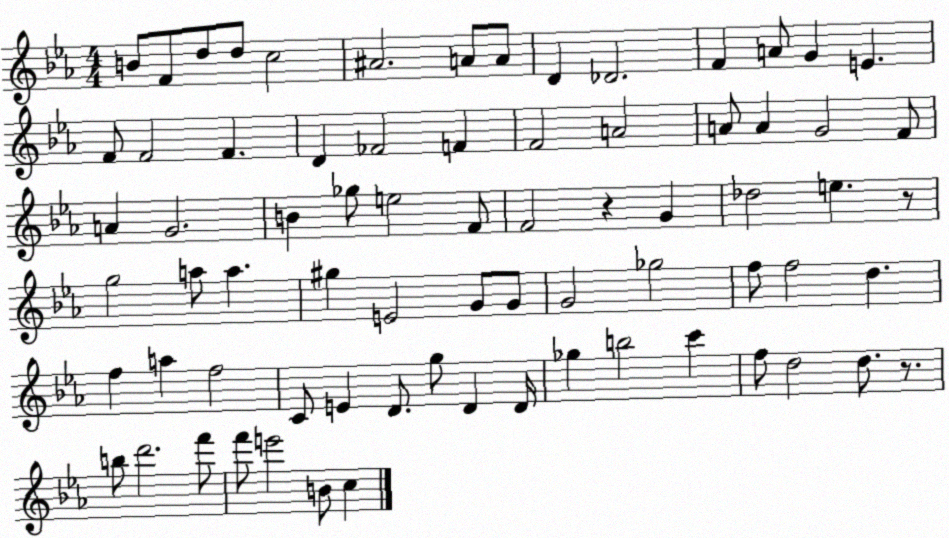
X:1
T:
M:4/4
L:1/8
K:Eb
=B F d d c4 | ^A6 =A =A | D2 _D6 | F2 =A G2 =E3 |
F F4 F3 | D2 _F4 =F2 | F4 =A4 | =A =A2 G4 F |
=A2 G6 | =B2 _g =e4 F | F4 z2 G2 | _d4 =e3 z |
g4 =a =a3 | ^g2 =E4 =G =G | G4 _g4 | f f4 d3 |
f2 =a2 f4 | C =E2 D3/2 g D2 D/2 | _g2 =b4 c'2 | f d4 d3/2 z3/2 |
=b d'6 f' | f' =e'4 =B c2 |]